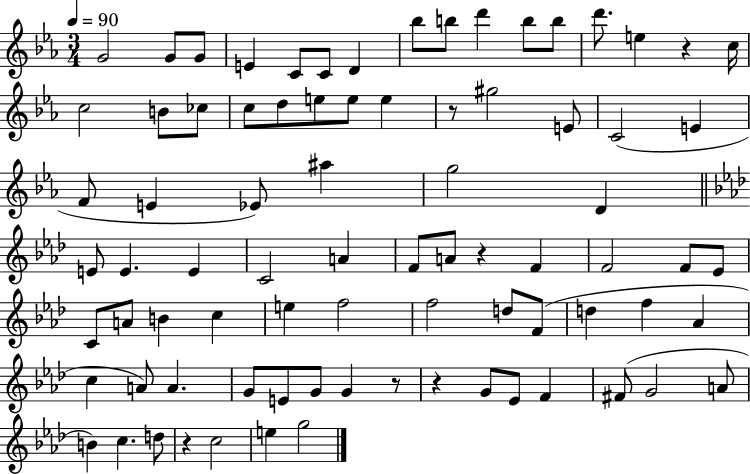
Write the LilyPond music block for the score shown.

{
  \clef treble
  \numericTimeSignature
  \time 3/4
  \key ees \major
  \tempo 4 = 90
  g'2 g'8 g'8 | e'4 c'8 c'8 d'4 | bes''8 b''8 d'''4 b''8 b''8 | d'''8. e''4 r4 c''16 | \break c''2 b'8 ces''8 | c''8 d''8 e''8 e''8 e''4 | r8 gis''2 e'8 | c'2( e'4 | \break f'8 e'4 ees'8) ais''4 | g''2 d'4 | \bar "||" \break \key f \minor e'8 e'4. e'4 | c'2 a'4 | f'8 a'8 r4 f'4 | f'2 f'8 ees'8 | \break c'8 a'8 b'4 c''4 | e''4 f''2 | f''2 d''8 f'8( | d''4 f''4 aes'4 | \break c''4 a'8) a'4. | g'8 e'8 g'8 g'4 r8 | r4 g'8 ees'8 f'4 | fis'8( g'2 a'8 | \break b'4) c''4. d''8 | r4 c''2 | e''4 g''2 | \bar "|."
}